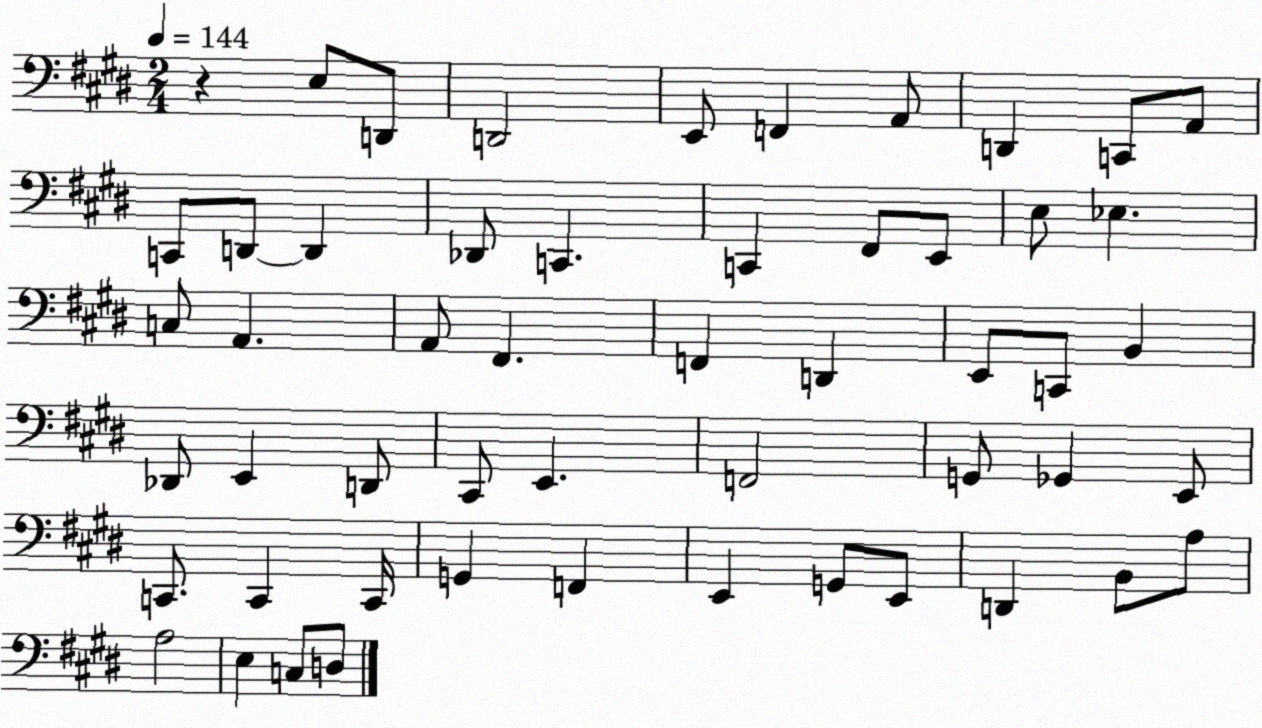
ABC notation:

X:1
T:
M:2/4
L:1/8
Q:1/4=144
K:E clef=bass
z2 E, =D,, | =D,,4 | E,, =F,,2 A,, | =D,,2 =C,, A,, |
=C,, =D,,- =D,,2 | _D,, =C,,3 | =C,,2 F,, E,, | E, _E,3 |
=C, A,,3 | A,, F,,3 | =F,,2 =D,,2 | E,, =C,, B,,2 |
_D,, E,,2 =D,, | C,, E,,3 | =F,,4 | =G,, _G,,2 E,, |
=C,,3/2 =C,,2 =C,,/2 | =G,,2 =F,,2 | E,,2 =G,, E,, | =D,,2 B,, A, |
A,4 | E,2 =C, =D, |]